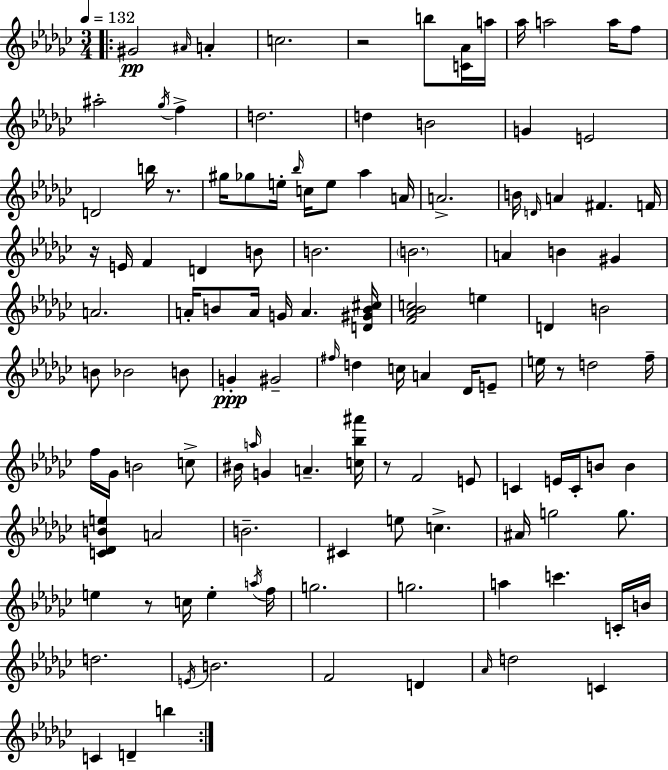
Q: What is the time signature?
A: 3/4